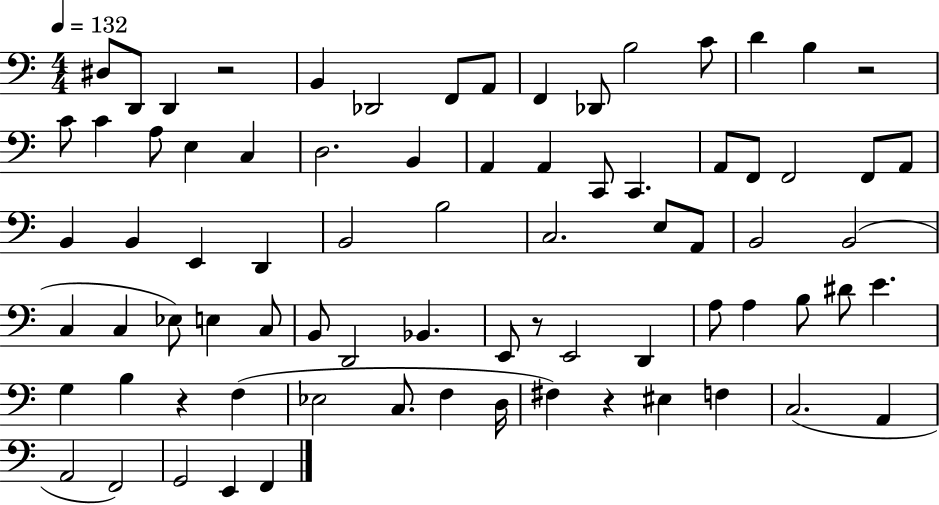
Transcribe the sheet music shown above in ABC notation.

X:1
T:
M:4/4
L:1/8
Q:1/4=132
K:C clef=bass
^D, =D,, =D,,2 z4 | B,,2 _D,,4 F,, A,, | F,,2 _D,, B,4 C | D2 B,2 z4 |
C C2 A, E,2 C,2 | D,6 B,,2 | A,,2 A,,2 C,, C,,3 | A,, F,, F,,4 F,, A,, |
B,,2 B,,2 E,,2 D,,2 | B,,4 B,4 | C,6 E, A,, | B,,4 (B,,4 |
C,2 C,2 _E,) =E,2 C, | B,, D,,4 _B,,3 | E,, z E,,4 D,,2 | A, A,2 B, ^D E3 |
G,2 B,2 z2 (F,2 | _E,4 C,3/2 F,2 D,/2 | ^F,2) z2 ^E,2 =F,2 | (C,6 A,,2 |
A,,4 F,,4) | G,,4 E,,2 F,,2 |]